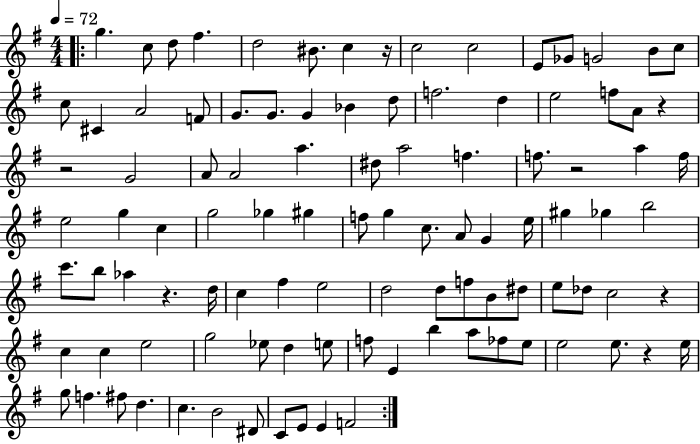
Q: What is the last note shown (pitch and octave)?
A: F4